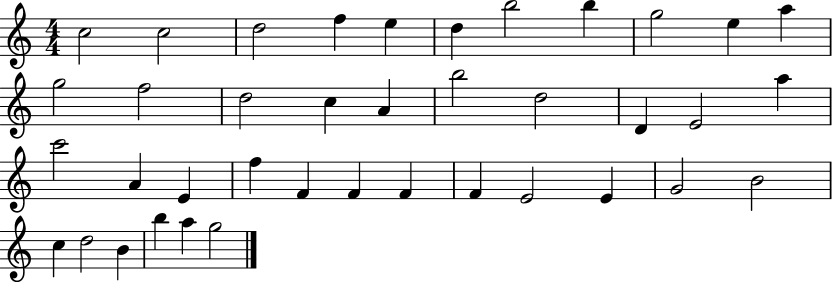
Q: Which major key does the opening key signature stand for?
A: C major